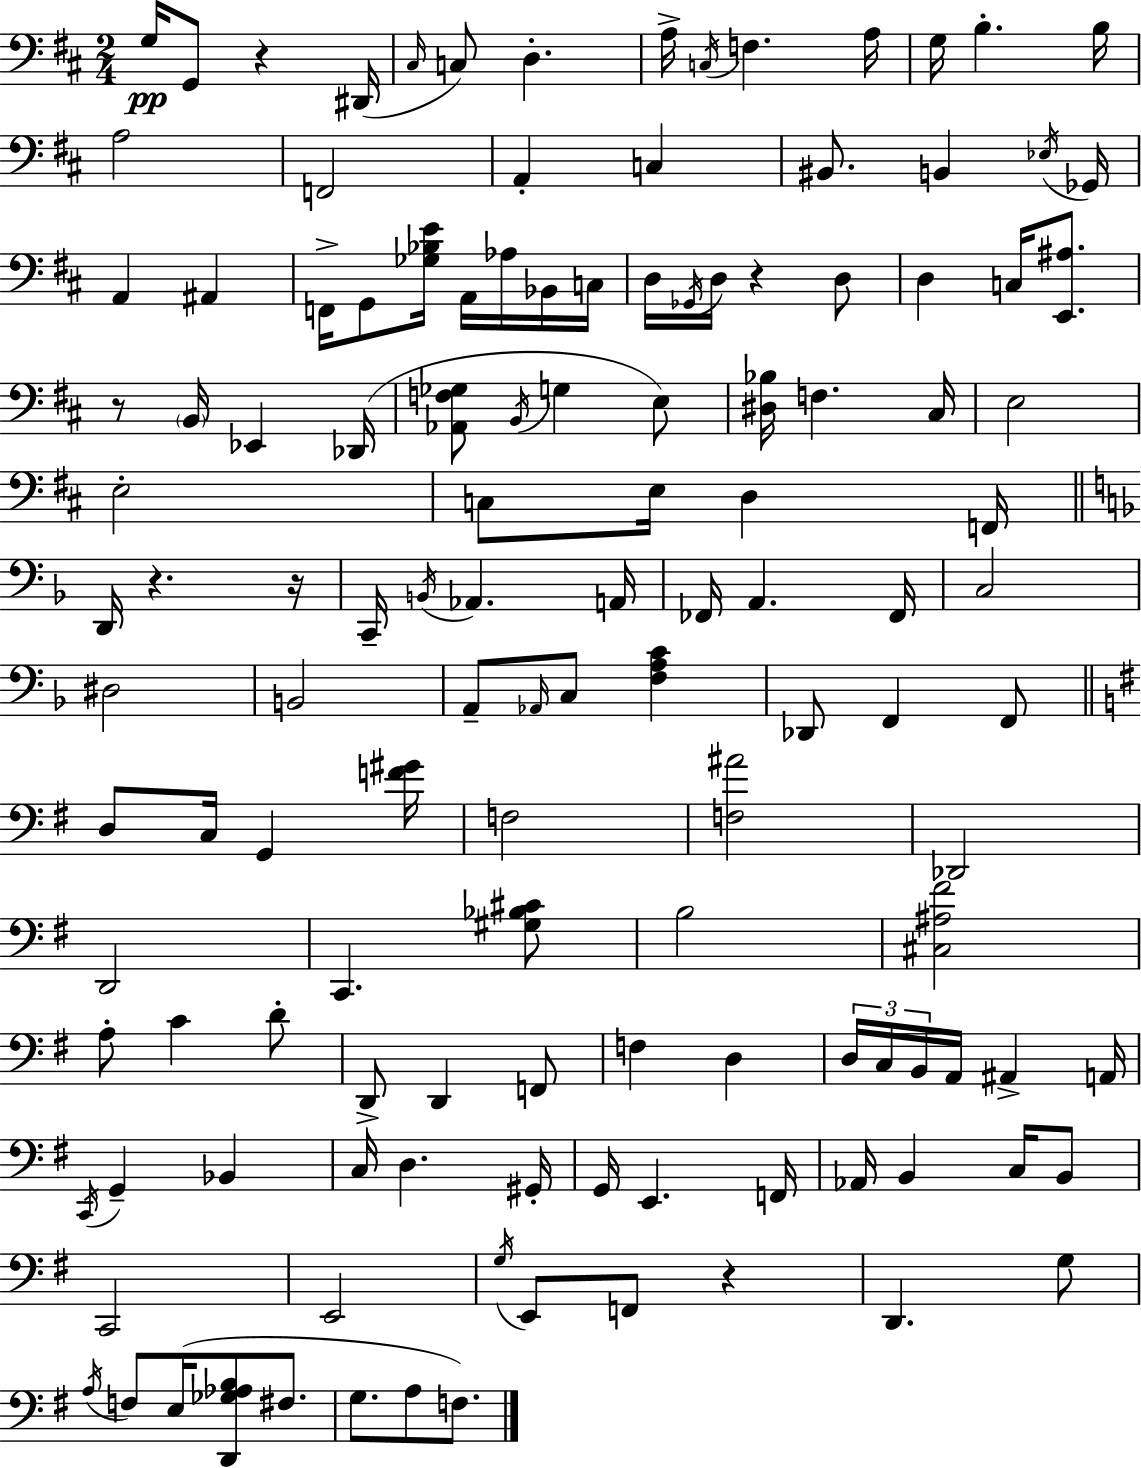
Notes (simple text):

G3/s G2/e R/q D#2/s {C#3/s} C3/e D3/q. A3/s {C3/s} F3/q. A3/s G3/s B3/q. B3/s A3/h F2/h A2/q C3/q B#2/e. B2/q {Eb3/s} Gb2/s A2/q A#2/q F2/s G2/e [Gb3,Bb3,E4]/s A2/s Ab3/s Bb2/s C3/s D3/s {Gb2/s} D3/s R/q D3/e D3/q C3/s [E2,A#3]/e. R/e B2/s Eb2/q Db2/s [Ab2,F3,Gb3]/e {B2/s} G3/q E3/e [D#3,Bb3]/s F3/q. C#3/s E3/h E3/h C3/e E3/s D3/q F2/s D2/s R/q. R/s C2/s {B2/s} Ab2/q. A2/s Fb2/s A2/q. Fb2/s C3/h D#3/h B2/h A2/e {Ab2/s} C3/e [F3,A3,C4]/q Db2/e F2/q F2/e D3/e C3/s G2/q [F4,G#4]/s F3/h [F3,A#4]/h Db2/h D2/h C2/q. [G#3,Bb3,C#4]/e B3/h [C#3,A#3,F#4]/h A3/e C4/q D4/e D2/e D2/q F2/e F3/q D3/q 3(D3/s C3/s B2/s) A2/s A#2/q A2/s {C2/s} G2/q Bb2/q C3/s D3/q. G#2/s G2/s E2/q. F2/s Ab2/s B2/q C3/s B2/e C2/h E2/h {G3/s} E2/e F2/e R/q D2/q. G3/e {A3/s} F3/e E3/s [D2,Gb3,Ab3,B3]/e F#3/e. G3/e. A3/e F3/e.